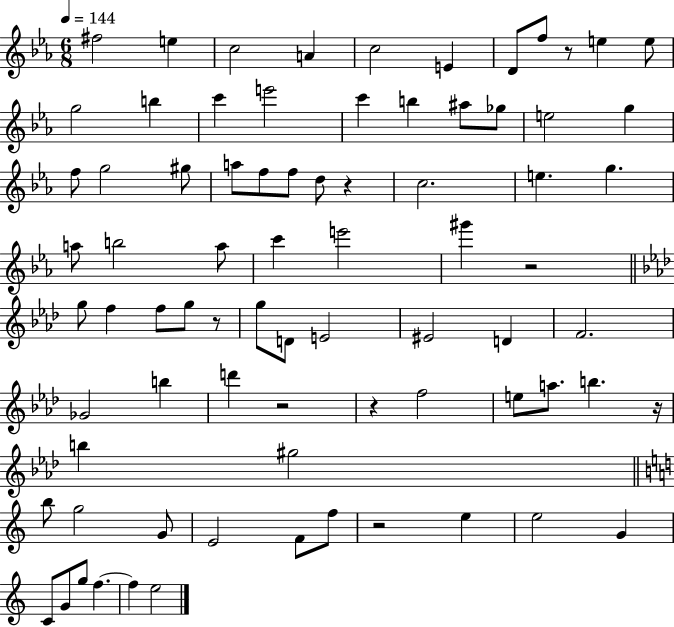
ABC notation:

X:1
T:
M:6/8
L:1/8
Q:1/4=144
K:Eb
^f4 =e2 | c4 =A2 | c4 =E2 | D f z =e2 =e |
g4 =b2 | c'2 =e'4 | c'2 =b2 ^a _g | =e4 g2 |
f g4 ^g | =a f f d z2 | c6 | =e3 g3 |
=a =b4 =a | c'2 =e'4 | ^g'2 z4 ||
K:Fm
g f2 f g z | g =D =E4 | ^E4 =D2 | F6 |
_G4 =b2 | =d'2 z4 | z2 f4 | =e =a3/2 =b3 z/2 |
=b2 ^g4 ||
K:C
b g4 G | E4 F f | z4 e2 | e4 G2 |
C G g f3- | f2 e4 |]